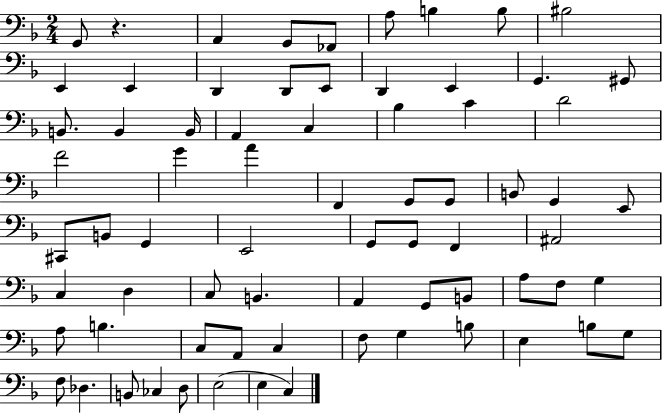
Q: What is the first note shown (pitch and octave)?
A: G2